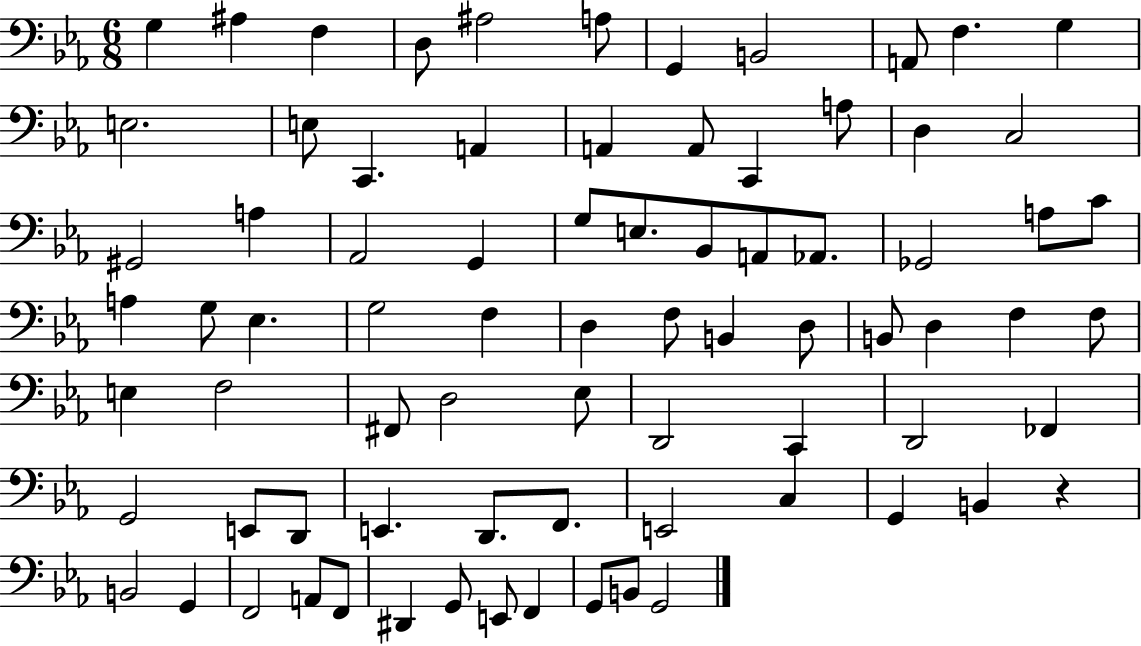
{
  \clef bass
  \numericTimeSignature
  \time 6/8
  \key ees \major
  g4 ais4 f4 | d8 ais2 a8 | g,4 b,2 | a,8 f4. g4 | \break e2. | e8 c,4. a,4 | a,4 a,8 c,4 a8 | d4 c2 | \break gis,2 a4 | aes,2 g,4 | g8 e8. bes,8 a,8 aes,8. | ges,2 a8 c'8 | \break a4 g8 ees4. | g2 f4 | d4 f8 b,4 d8 | b,8 d4 f4 f8 | \break e4 f2 | fis,8 d2 ees8 | d,2 c,4 | d,2 fes,4 | \break g,2 e,8 d,8 | e,4. d,8. f,8. | e,2 c4 | g,4 b,4 r4 | \break b,2 g,4 | f,2 a,8 f,8 | dis,4 g,8 e,8 f,4 | g,8 b,8 g,2 | \break \bar "|."
}